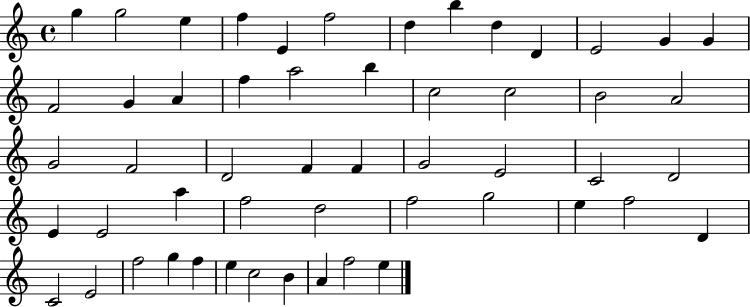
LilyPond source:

{
  \clef treble
  \time 4/4
  \defaultTimeSignature
  \key c \major
  g''4 g''2 e''4 | f''4 e'4 f''2 | d''4 b''4 d''4 d'4 | e'2 g'4 g'4 | \break f'2 g'4 a'4 | f''4 a''2 b''4 | c''2 c''2 | b'2 a'2 | \break g'2 f'2 | d'2 f'4 f'4 | g'2 e'2 | c'2 d'2 | \break e'4 e'2 a''4 | f''2 d''2 | f''2 g''2 | e''4 f''2 d'4 | \break c'2 e'2 | f''2 g''4 f''4 | e''4 c''2 b'4 | a'4 f''2 e''4 | \break \bar "|."
}